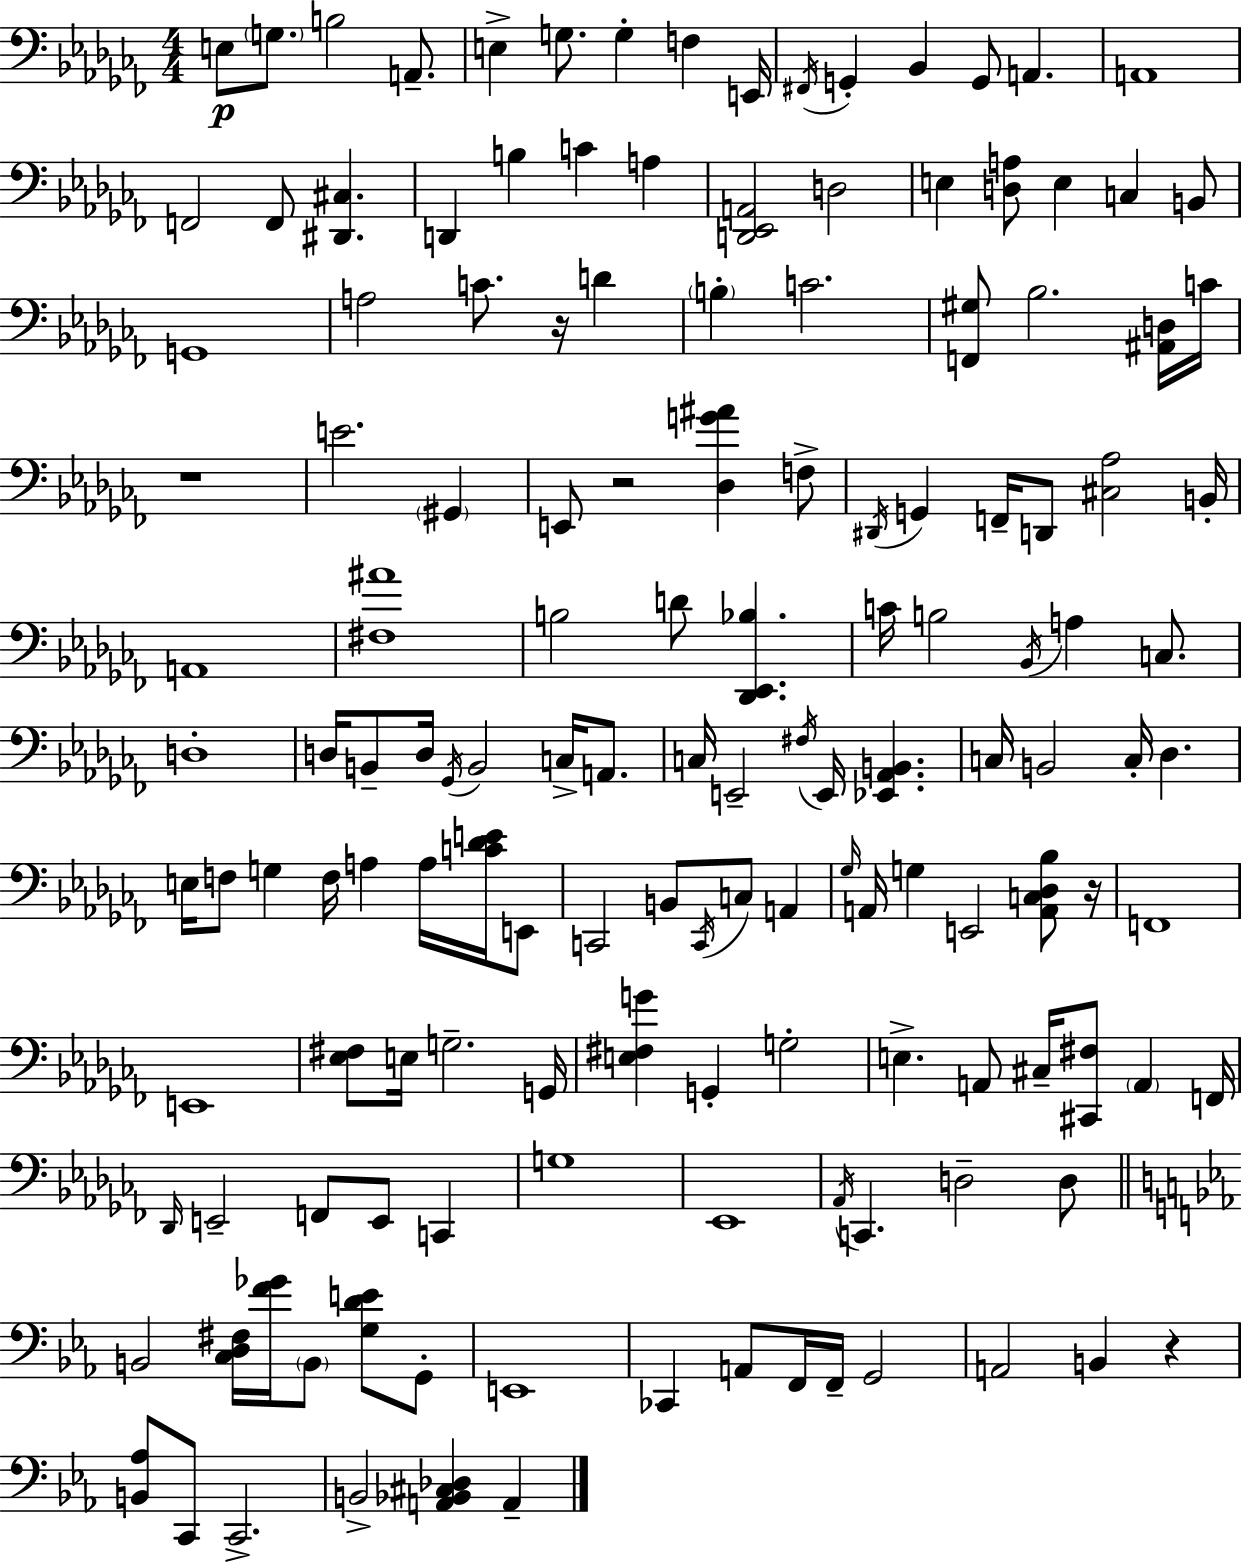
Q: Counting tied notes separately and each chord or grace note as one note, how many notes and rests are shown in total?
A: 146